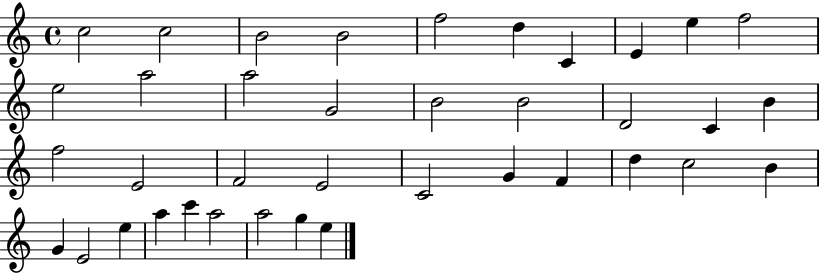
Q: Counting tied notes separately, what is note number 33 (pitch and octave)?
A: A5